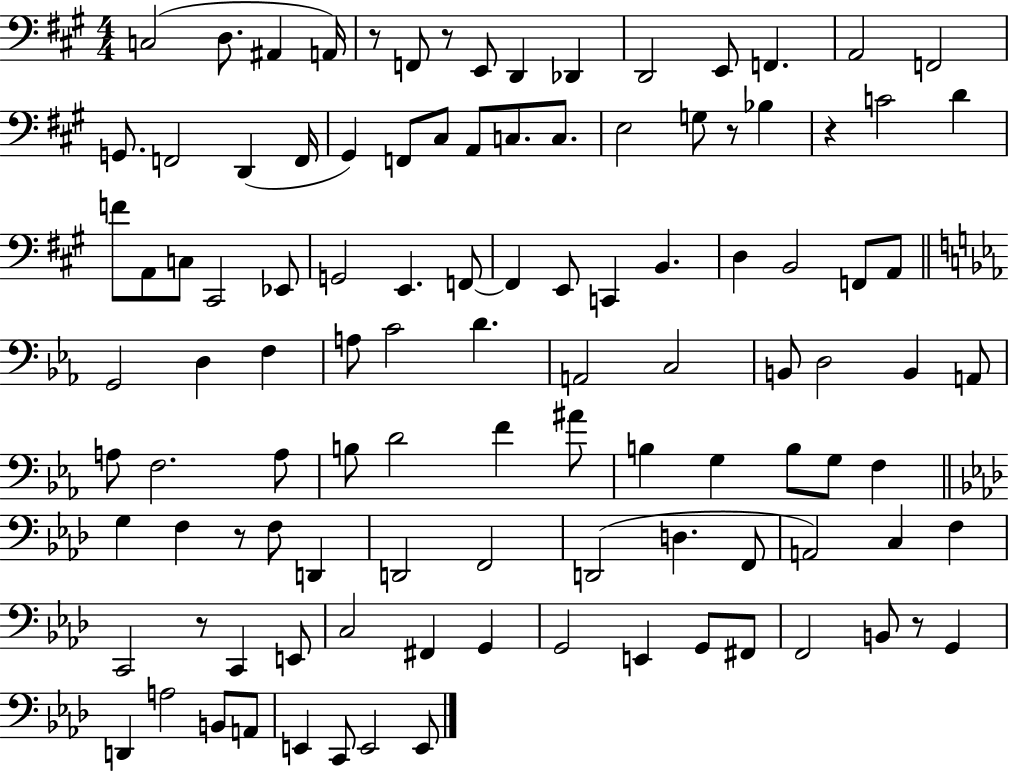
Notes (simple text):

C3/h D3/e. A#2/q A2/s R/e F2/e R/e E2/e D2/q Db2/q D2/h E2/e F2/q. A2/h F2/h G2/e. F2/h D2/q F2/s G#2/q F2/e C#3/e A2/e C3/e. C3/e. E3/h G3/e R/e Bb3/q R/q C4/h D4/q F4/e A2/e C3/e C#2/h Eb2/e G2/h E2/q. F2/e F2/q E2/e C2/q B2/q. D3/q B2/h F2/e A2/e G2/h D3/q F3/q A3/e C4/h D4/q. A2/h C3/h B2/e D3/h B2/q A2/e A3/e F3/h. A3/e B3/e D4/h F4/q A#4/e B3/q G3/q B3/e G3/e F3/q G3/q F3/q R/e F3/e D2/q D2/h F2/h D2/h D3/q. F2/e A2/h C3/q F3/q C2/h R/e C2/q E2/e C3/h F#2/q G2/q G2/h E2/q G2/e F#2/e F2/h B2/e R/e G2/q D2/q A3/h B2/e A2/e E2/q C2/e E2/h E2/e